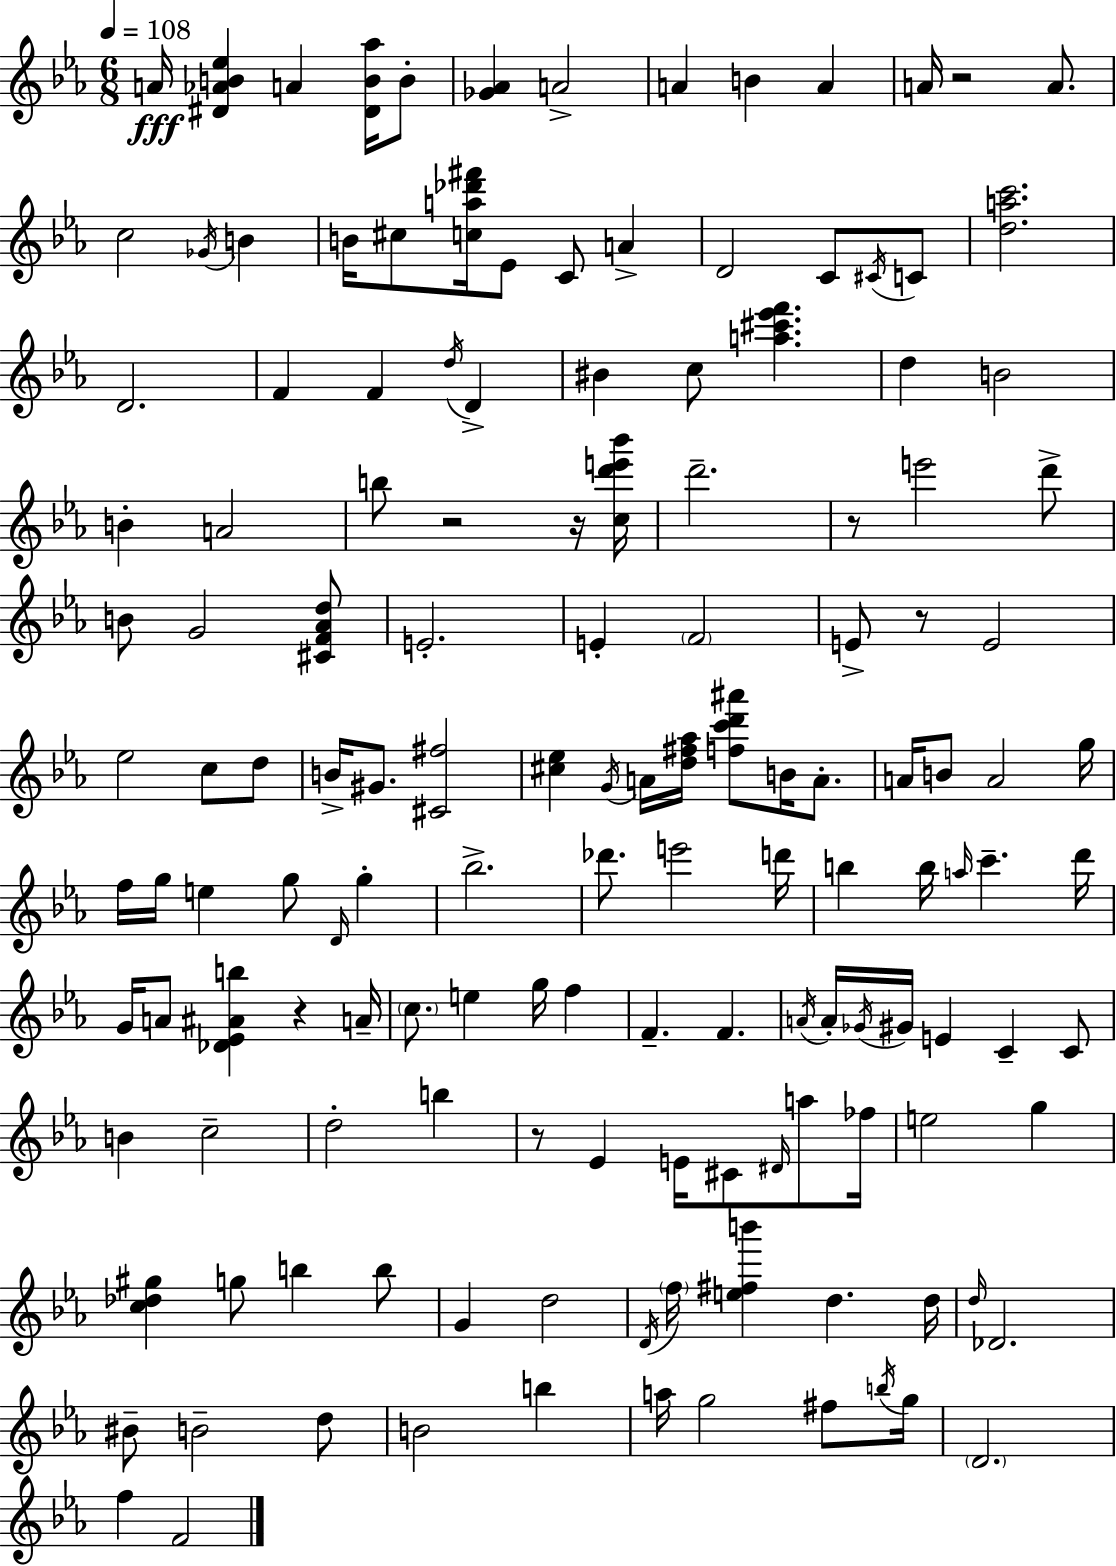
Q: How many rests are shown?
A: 7